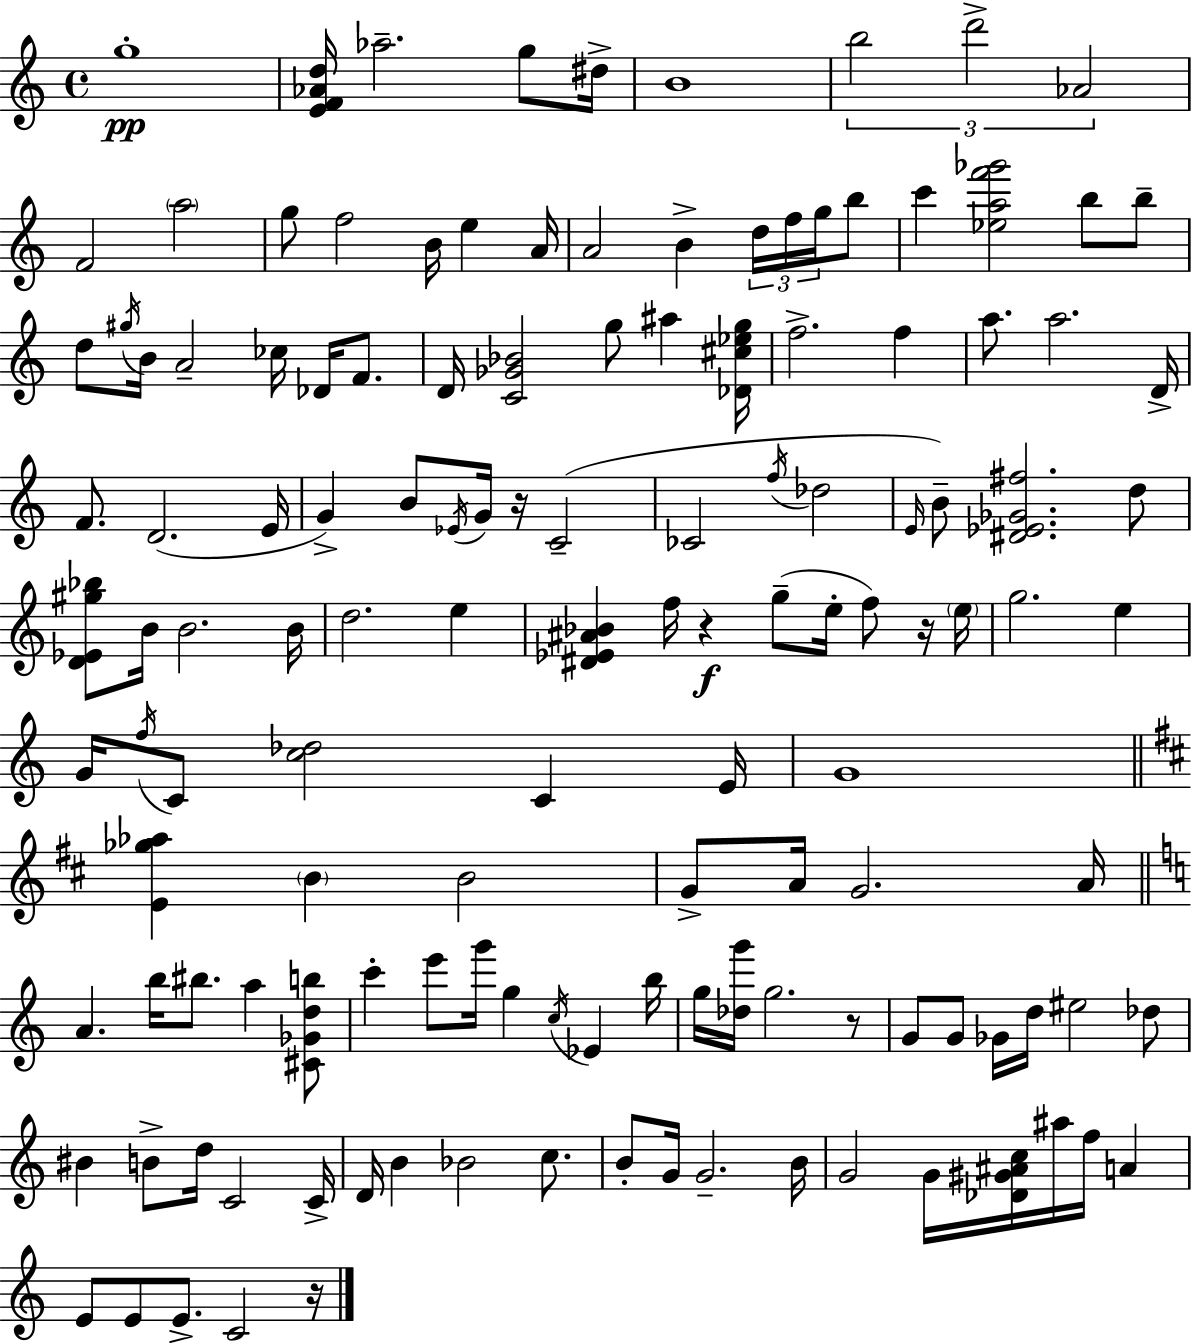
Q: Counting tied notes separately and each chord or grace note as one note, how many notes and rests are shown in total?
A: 135